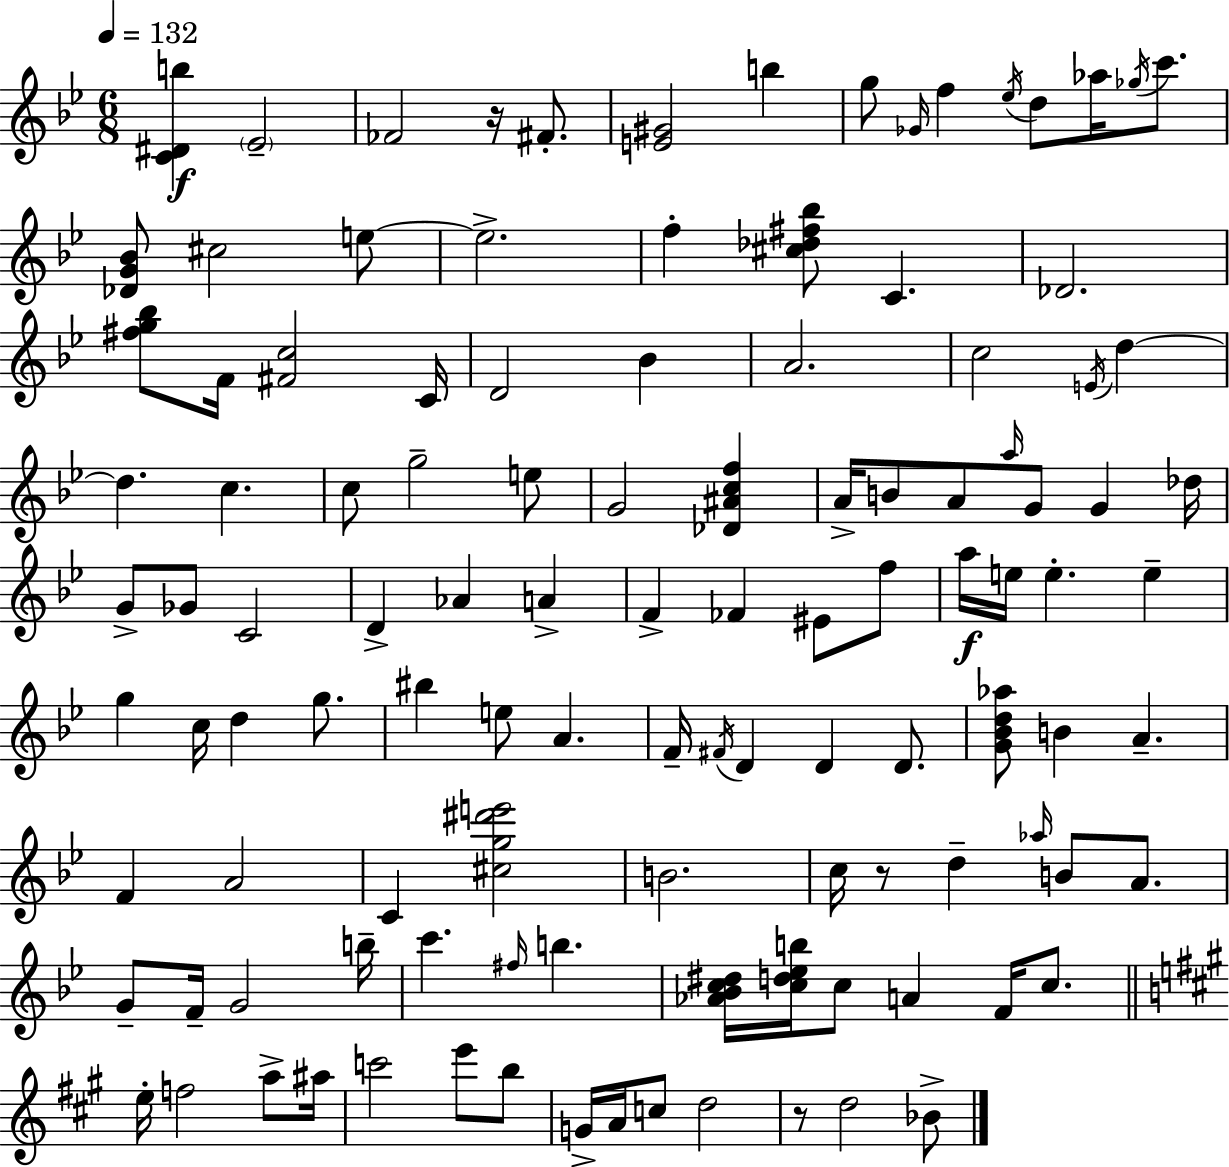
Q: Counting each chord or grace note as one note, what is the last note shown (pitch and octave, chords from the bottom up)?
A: Bb4